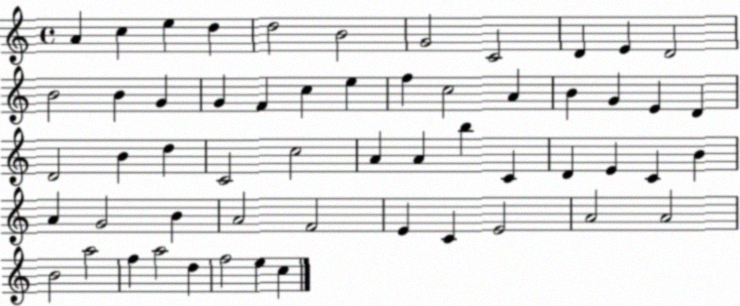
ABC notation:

X:1
T:
M:C
L:1/8
K:C
A2 c2 e2 d2 | d4 B4 | G4 C4 | D2 E2 D4 |
B4 B2 G2 | G2 F2 c2 e2 | f2 c4 A2 | B2 G2 E2 D2 |
D4 B2 d2 | C4 c4 | A2 A2 b2 C2 | D2 E2 C2 B2 |
A2 G4 B2 | A4 F4 | E2 C2 E4 | A4 A4 |
B4 a4 | f2 a4 d2 | f4 e2 c2 |]